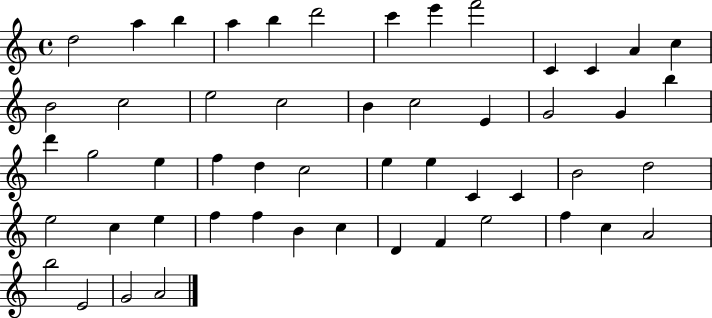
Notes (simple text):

D5/h A5/q B5/q A5/q B5/q D6/h C6/q E6/q F6/h C4/q C4/q A4/q C5/q B4/h C5/h E5/h C5/h B4/q C5/h E4/q G4/h G4/q B5/q D6/q G5/h E5/q F5/q D5/q C5/h E5/q E5/q C4/q C4/q B4/h D5/h E5/h C5/q E5/q F5/q F5/q B4/q C5/q D4/q F4/q E5/h F5/q C5/q A4/h B5/h E4/h G4/h A4/h